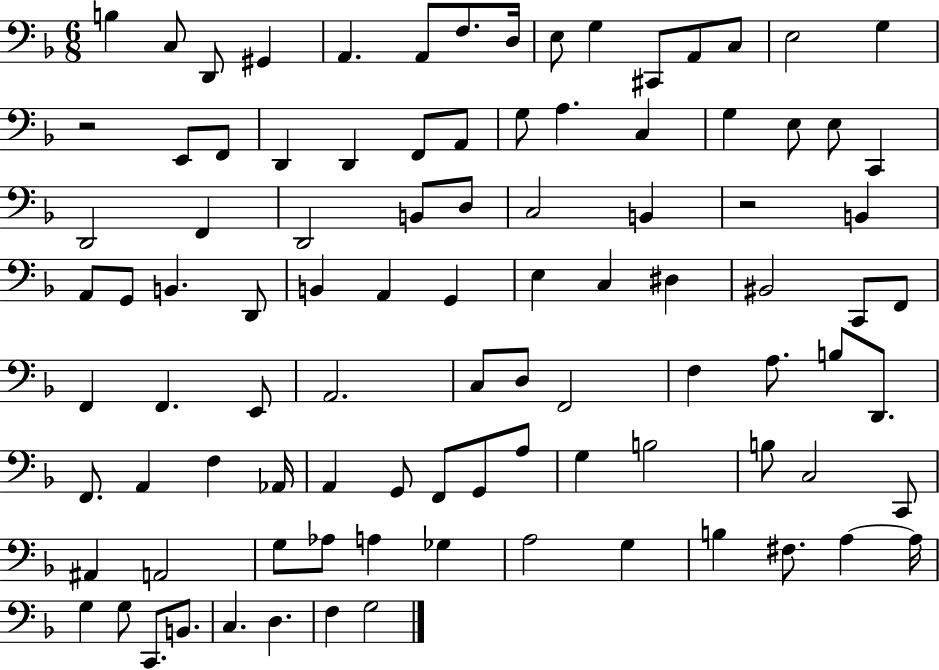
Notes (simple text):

B3/q C3/e D2/e G#2/q A2/q. A2/e F3/e. D3/s E3/e G3/q C#2/e A2/e C3/e E3/h G3/q R/h E2/e F2/e D2/q D2/q F2/e A2/e G3/e A3/q. C3/q G3/q E3/e E3/e C2/q D2/h F2/q D2/h B2/e D3/e C3/h B2/q R/h B2/q A2/e G2/e B2/q. D2/e B2/q A2/q G2/q E3/q C3/q D#3/q B#2/h C2/e F2/e F2/q F2/q. E2/e A2/h. C3/e D3/e F2/h F3/q A3/e. B3/e D2/e. F2/e. A2/q F3/q Ab2/s A2/q G2/e F2/e G2/e A3/e G3/q B3/h B3/e C3/h C2/e A#2/q A2/h G3/e Ab3/e A3/q Gb3/q A3/h G3/q B3/q F#3/e. A3/q A3/s G3/q G3/e C2/e. B2/e. C3/q. D3/q. F3/q G3/h